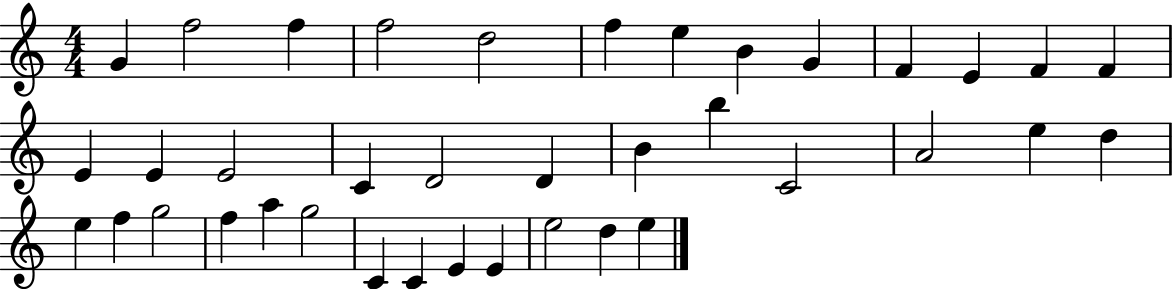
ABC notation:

X:1
T:
M:4/4
L:1/8
K:C
G2 f4 f2 | f4 d4 | f2 e2 B2 G2 | F2 E2 F2 F2 |
E2 E2 E4 | C2 D4 D2 | B2 b2 C4 | A4 e2 d2 |
e2 f2 g4 | f2 a2 g4 | C2 C2 E2 E2 | e4 d2 e2 |]